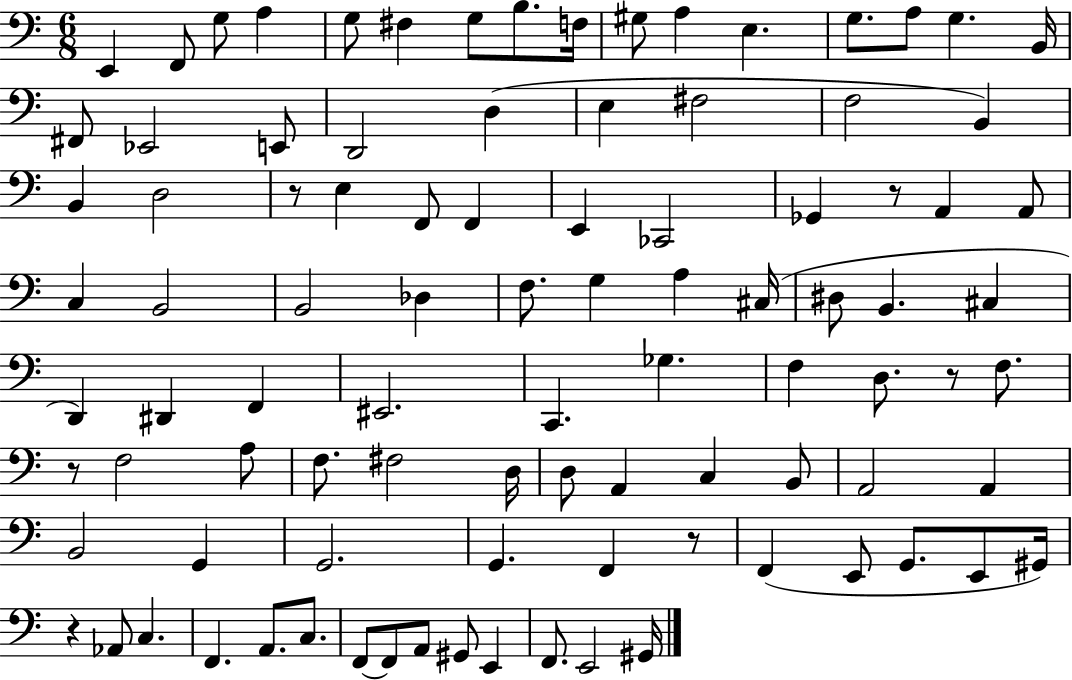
{
  \clef bass
  \numericTimeSignature
  \time 6/8
  \key c \major
  e,4 f,8 g8 a4 | g8 fis4 g8 b8. f16 | gis8 a4 e4. | g8. a8 g4. b,16 | \break fis,8 ees,2 e,8 | d,2 d4( | e4 fis2 | f2 b,4) | \break b,4 d2 | r8 e4 f,8 f,4 | e,4 ces,2 | ges,4 r8 a,4 a,8 | \break c4 b,2 | b,2 des4 | f8. g4 a4 cis16( | dis8 b,4. cis4 | \break d,4) dis,4 f,4 | eis,2. | c,4. ges4. | f4 d8. r8 f8. | \break r8 f2 a8 | f8. fis2 d16 | d8 a,4 c4 b,8 | a,2 a,4 | \break b,2 g,4 | g,2. | g,4. f,4 r8 | f,4( e,8 g,8. e,8 gis,16) | \break r4 aes,8 c4. | f,4. a,8. c8. | f,8~ f,8 a,8 gis,8 e,4 | f,8. e,2 gis,16 | \break \bar "|."
}